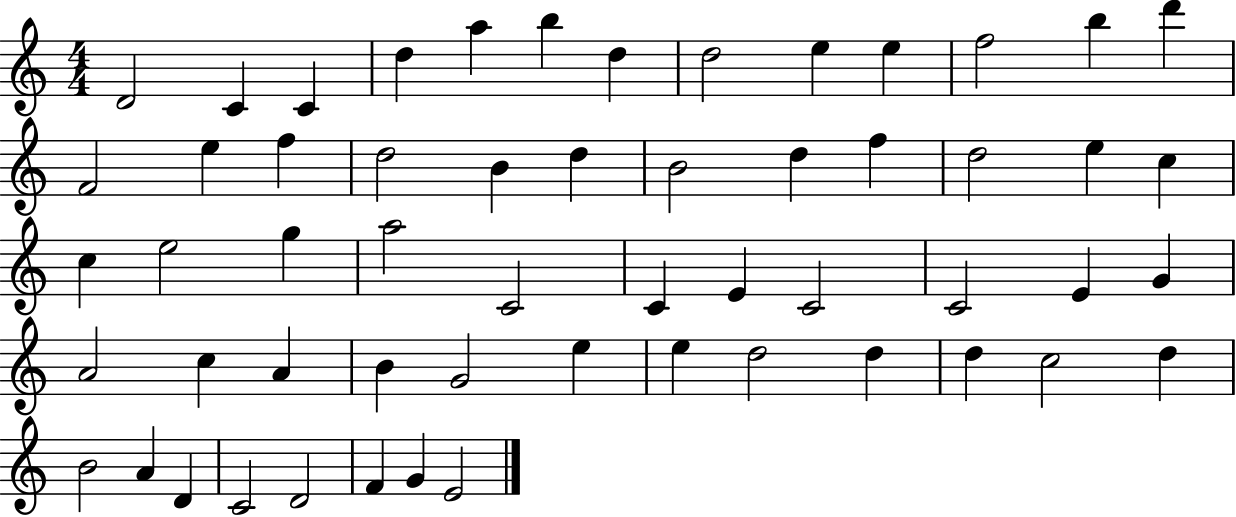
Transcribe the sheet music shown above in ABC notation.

X:1
T:
M:4/4
L:1/8
K:C
D4 C2 C2 | d2 a2 b2 d2 | d4 e2 e2 | f4 b2 d'2 |
F4 e2 f2 | d4 B2 d2 | B4 d2 f2 | d4 e2 c2 |
c2 e4 g2 | a4 C4 | C2 E2 C4 | C4 E2 G2 |
A4 c2 A2 | B2 G4 e2 | e2 d4 d2 | d2 c4 d2 |
B4 A2 D2 | C4 D4 | F2 G2 E4 |]